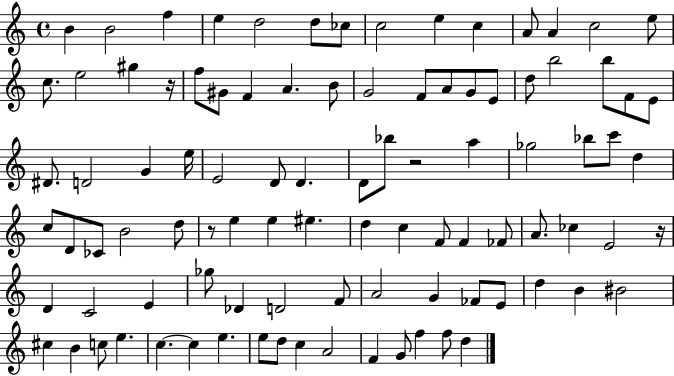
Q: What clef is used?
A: treble